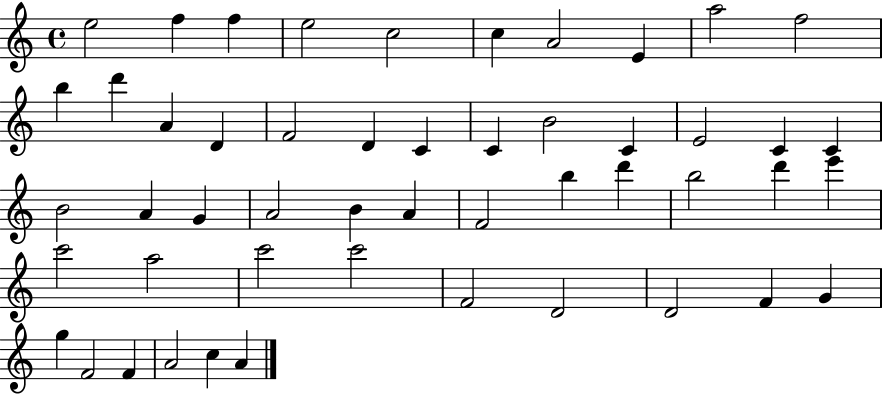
X:1
T:
M:C
L:1/8
K:C
e4 f2 f2 | e4 c4 | c2 A4 E2 | a4 f4 |
b2 d'2 A2 D2 | F4 D2 C2 | C2 B4 C2 | E4 C2 C2 |
B4 A2 G2 | A4 B2 A2 | F4 b2 d'2 | b4 d'2 e'2 |
c'4 a4 | c'4 c'4 | F4 D4 | D4 F2 G2 |
g2 F4 F2 | A4 c2 A2 |]